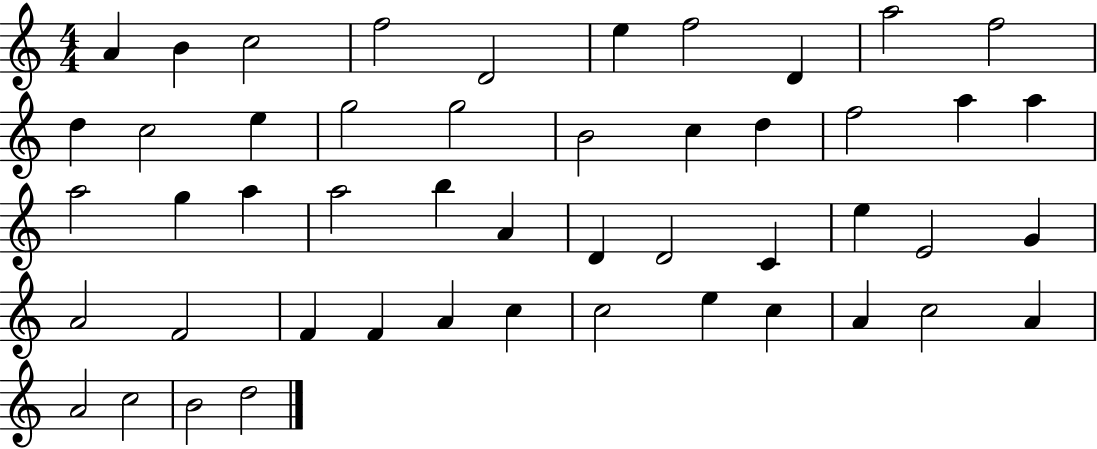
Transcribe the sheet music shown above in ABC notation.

X:1
T:
M:4/4
L:1/8
K:C
A2 B2 c4 | f4 D4 | e2 f4 D2 | a4 f4 |
d2 c4 e2 | g4 g4 | B4 c2 d2 | f4 a2 a2 |
a4 g2 a2 | a4 b2 A2 | D2 D4 C2 | e2 E4 G2 |
A4 F4 | F2 F2 A2 c2 | c4 e2 c2 | A2 c4 A2 |
A4 c4 | B4 d4 |]